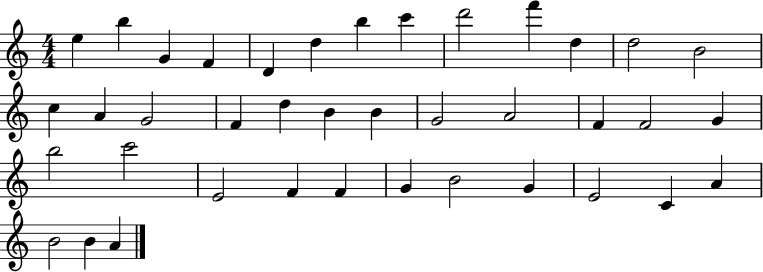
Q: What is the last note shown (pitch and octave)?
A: A4